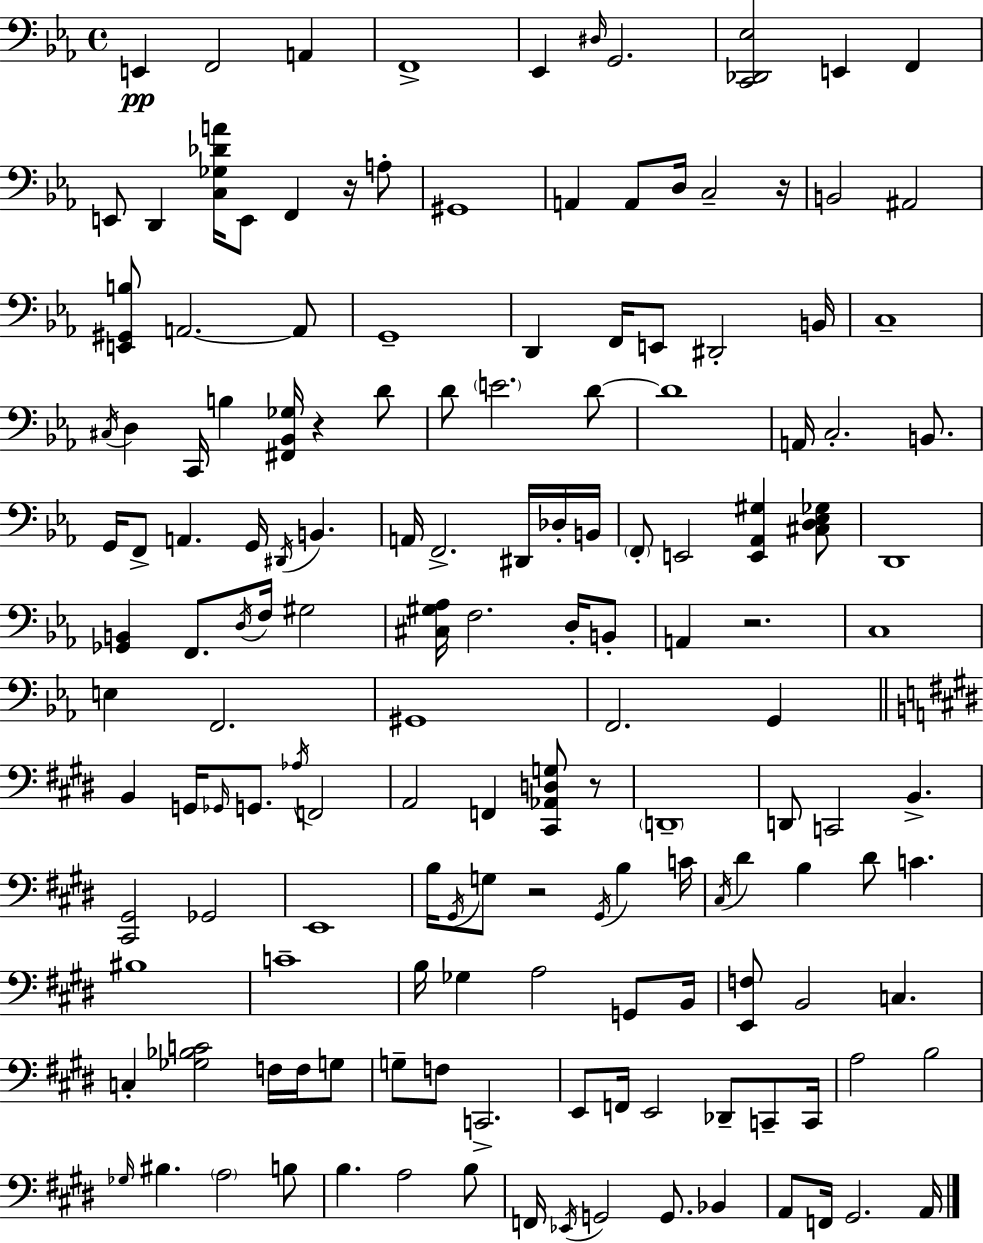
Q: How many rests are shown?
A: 6